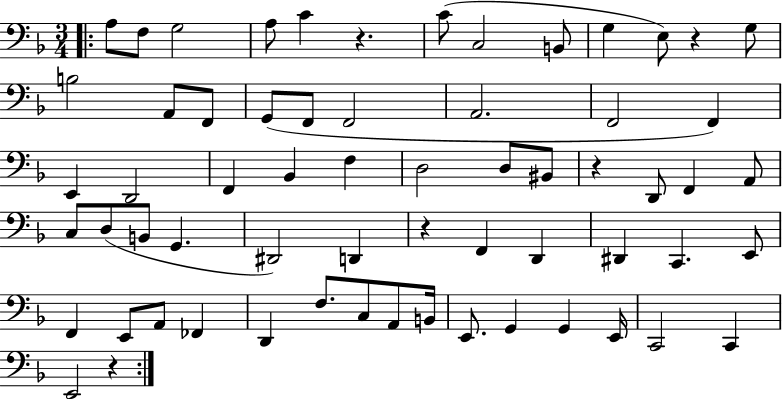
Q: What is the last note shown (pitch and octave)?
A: E2